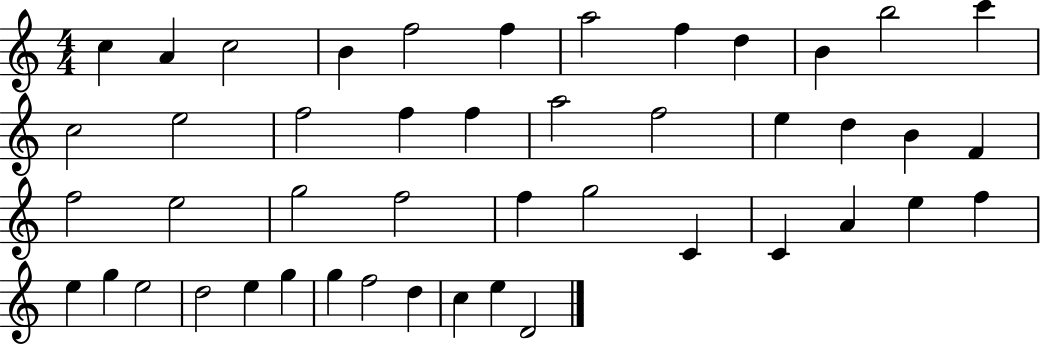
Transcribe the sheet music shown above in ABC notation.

X:1
T:
M:4/4
L:1/8
K:C
c2 A2 c4 | B2 f4 f2 | a4 f2 d2 | B2 b4 c'2 |
c4 e4 | f4 f2 f2 | a4 f4 | e2 d2 B2 F2 |
f4 e4 | g4 f4 | f2 g4 C2 | C2 A2 e2 f2 |
e2 g2 e4 | d4 e2 g2 | g2 f4 d2 | c2 e2 D4 |]